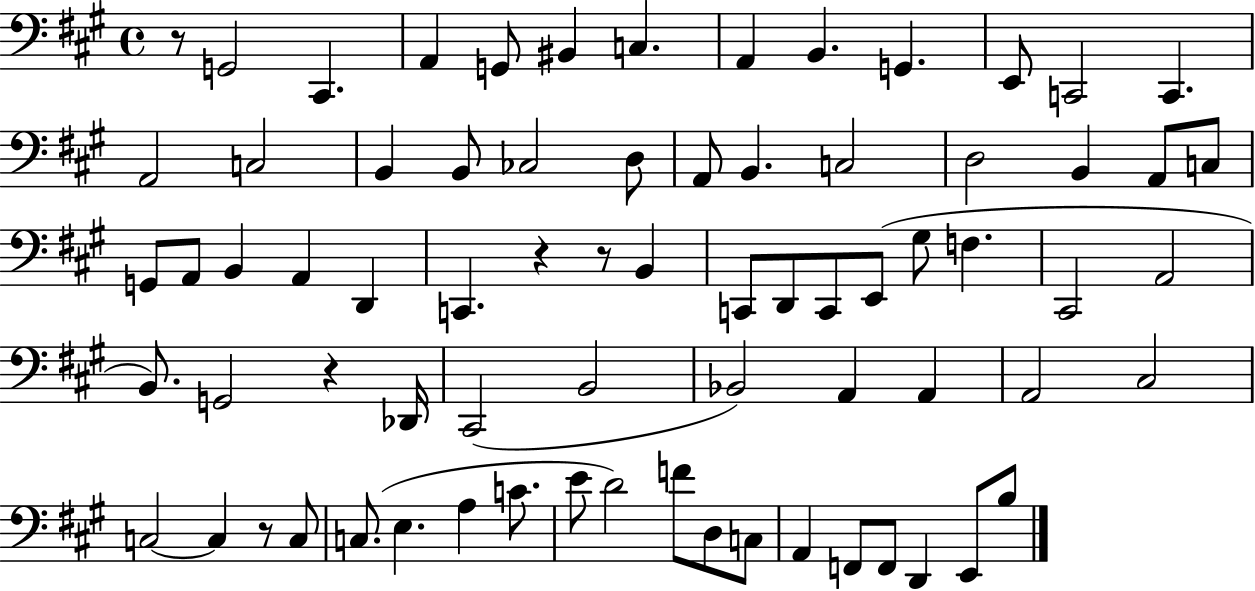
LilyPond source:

{
  \clef bass
  \time 4/4
  \defaultTimeSignature
  \key a \major
  r8 g,2 cis,4. | a,4 g,8 bis,4 c4. | a,4 b,4. g,4. | e,8 c,2 c,4. | \break a,2 c2 | b,4 b,8 ces2 d8 | a,8 b,4. c2 | d2 b,4 a,8 c8 | \break g,8 a,8 b,4 a,4 d,4 | c,4. r4 r8 b,4 | c,8 d,8 c,8 e,8( gis8 f4. | cis,2 a,2 | \break b,8.) g,2 r4 des,16 | cis,2( b,2 | bes,2) a,4 a,4 | a,2 cis2 | \break c2~ c4 r8 c8 | c8.( e4. a4 c'8. | e'8 d'2) f'8 d8 c8 | a,4 f,8 f,8 d,4 e,8 b8 | \break \bar "|."
}